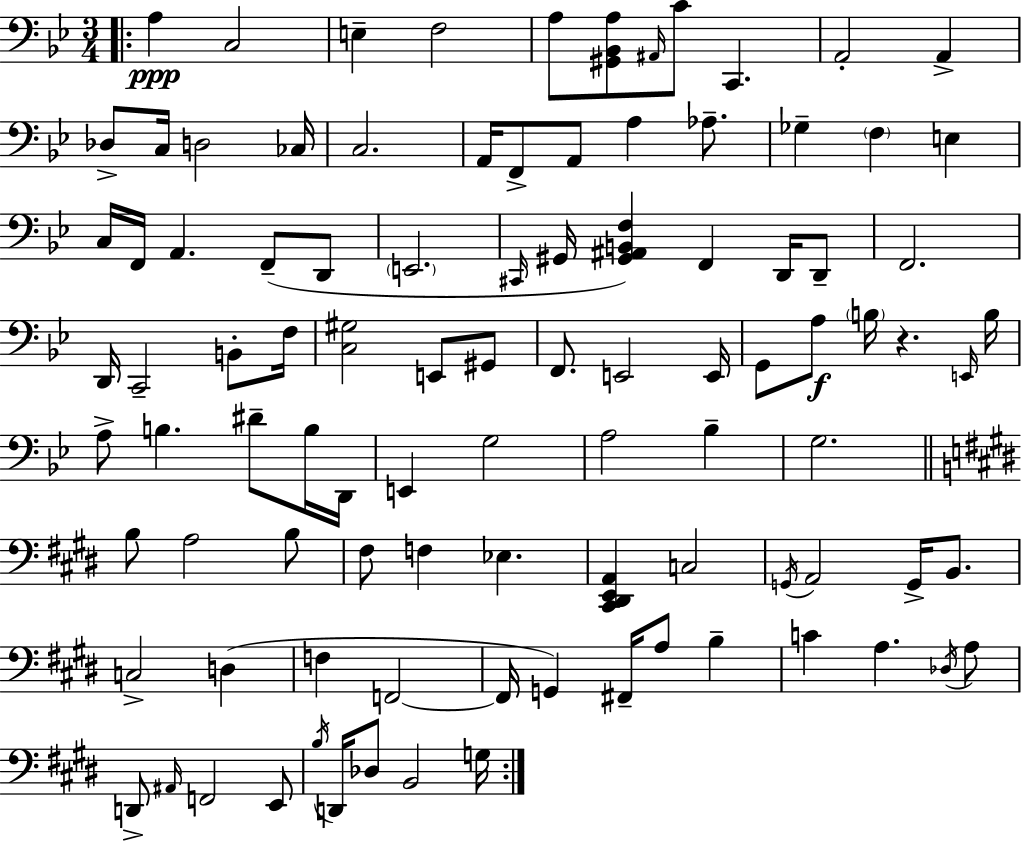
A3/q C3/h E3/q F3/h A3/e [G#2,Bb2,A3]/e {A#2/s} C4/e C2/q. A2/h A2/q Db3/e C3/s D3/h Cb3/s C3/h. A2/s F2/e A2/e A3/q Ab3/e. Gb3/q F3/q E3/q C3/s F2/s A2/q. F2/e D2/e E2/h. {C#2/s} G#2/s [G#2,A#2,B2,F3]/q F2/q D2/s D2/e F2/h. D2/s C2/h B2/e F3/s [C3,G#3]/h E2/e G#2/e F2/e. E2/h E2/s G2/e A3/e B3/s R/q. {E2/s} B3/s A3/e B3/q. D#4/e B3/s D2/s E2/q G3/h A3/h Bb3/q G3/h. B3/e A3/h B3/e F#3/e F3/q Eb3/q. [C#2,D#2,E2,A2]/q C3/h {G2/s} A2/h G2/s B2/e. C3/h D3/q F3/q F2/h F2/s G2/q F#2/s A3/e B3/q C4/q A3/q. {Db3/s} A3/e D2/e {A#2/s} F2/h E2/e {B3/s} D2/s Db3/e B2/h G3/s